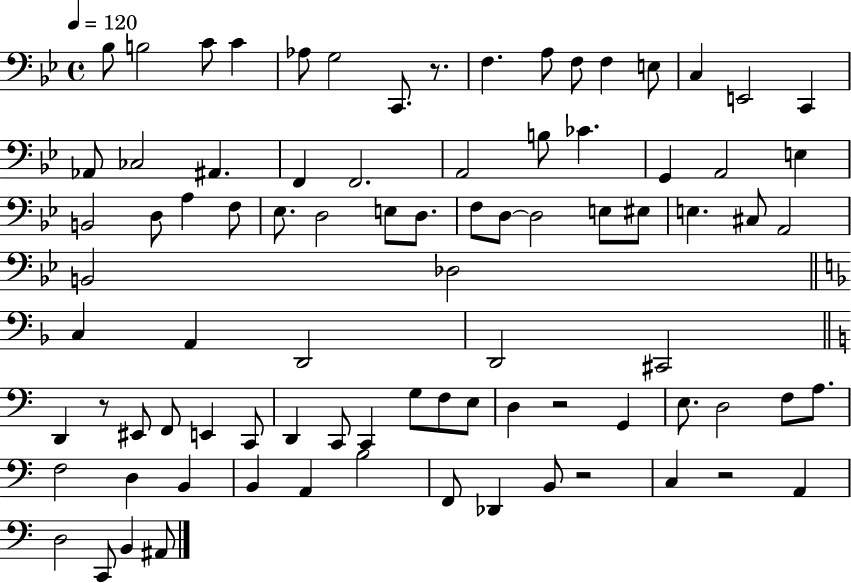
Bb3/e B3/h C4/e C4/q Ab3/e G3/h C2/e. R/e. F3/q. A3/e F3/e F3/q E3/e C3/q E2/h C2/q Ab2/e Cb3/h A#2/q. F2/q F2/h. A2/h B3/e Cb4/q. G2/q A2/h E3/q B2/h D3/e A3/q F3/e Eb3/e. D3/h E3/e D3/e. F3/e D3/e D3/h E3/e E#3/e E3/q. C#3/e A2/h B2/h Db3/h C3/q A2/q D2/h D2/h C#2/h D2/q R/e E#2/e F2/e E2/q C2/e D2/q C2/e C2/q G3/e F3/e E3/e D3/q R/h G2/q E3/e. D3/h F3/e A3/e. F3/h D3/q B2/q B2/q A2/q B3/h F2/e Db2/q B2/e R/h C3/q R/h A2/q D3/h C2/e B2/q A#2/e